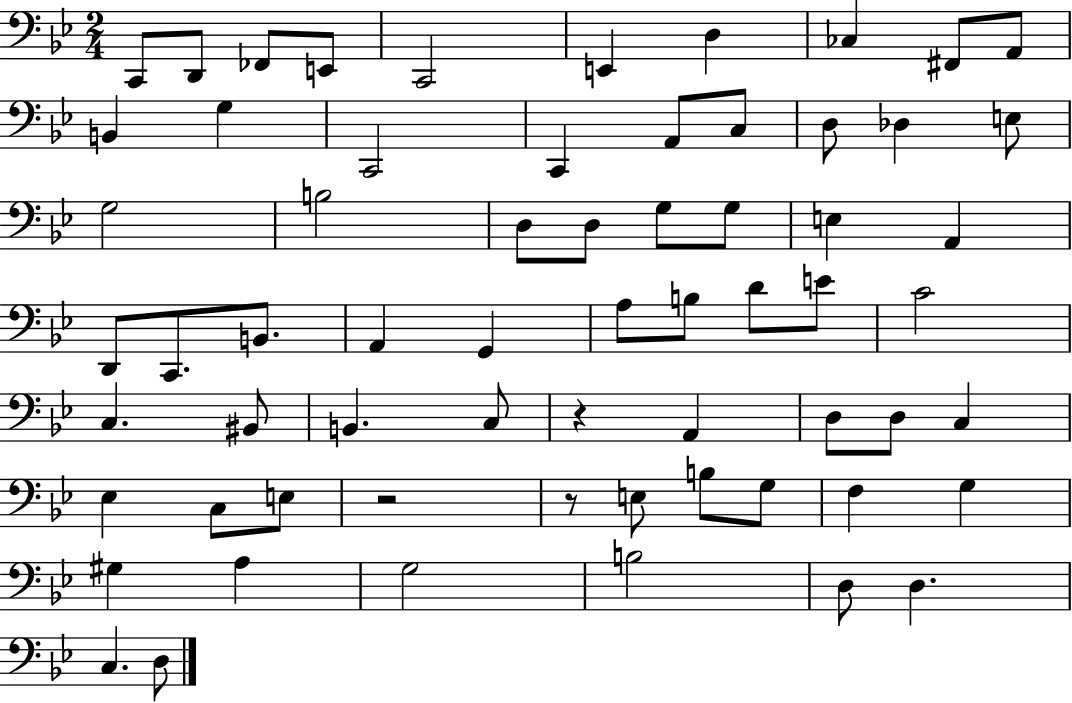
X:1
T:
M:2/4
L:1/8
K:Bb clef=bass
C,, D,, _F,, =E,, | C,,4 | =E,,2 D,2 | _C,2 ^F,, A,, |
=B,,2 G,2 | C,,4 | C,,2 A,, C, | D, _D,2 =E, |
G,4 | =B,4 | D, D, G, G, | =E,2 A,,2 |
D,, C,,3/2 =B,,3/2 | A,,2 G,,2 | A, =B, D =E | C4 |
C,3 ^B,, | =B,,3 C, | z2 A,,2 | D, D, C,2 |
E,2 C, =E, | z4 | z =E, =B, G, | F,2 G,2 |
^G,2 A,2 | G,4 | =B,4 | D, D,3 |
C,3 D, |]